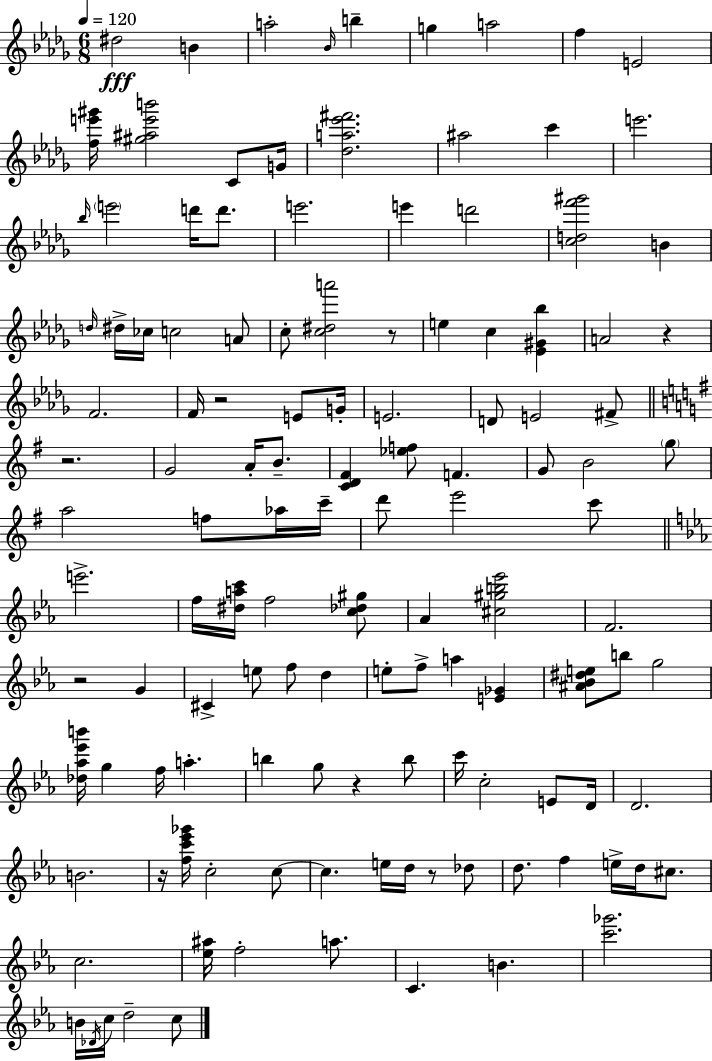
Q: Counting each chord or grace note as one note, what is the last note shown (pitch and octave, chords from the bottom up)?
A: C5